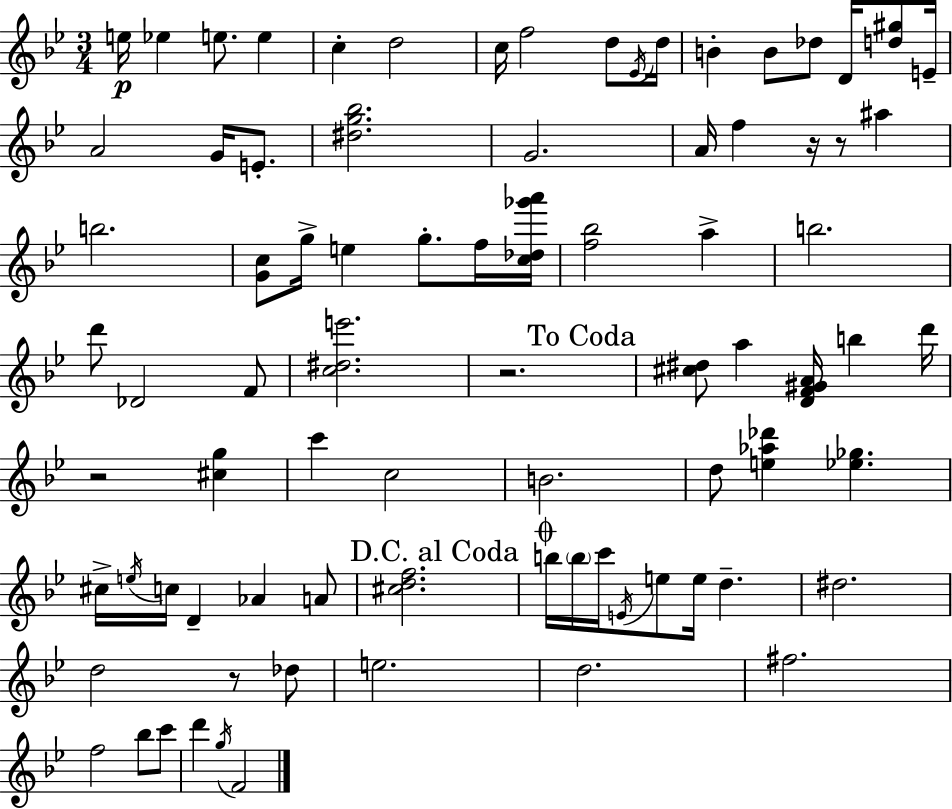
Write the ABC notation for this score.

X:1
T:
M:3/4
L:1/8
K:Gm
!p!=e/2 _e2 =e3/2 =e2 | .c2 d4 | c/2 f4 d {/E/2} d/2 | .=B2 =B _d =D/2 [=d^g] !tenuto!=E/2 |
A4 G/2 .=E3/2 | [^dgb]6 | G6 | A/2 f2 z/2 z ^a2 |
=b6 | [Gc] !accent!g/2 =e2 .g3/2 f/2 [c_d_g'a']/2 | [fb]4 !accent!a2 | =b6 |
d' _D4 F | [c^d=e']6 | z6 "^To Coda"| [^c^d] a2 [=DF^GA]/2 =b2 =d'/2 |
z4 [^cg]2 | c'2 c4 | =B6 | d [=e_a_d']2 [_e_g]3 |
!accent!^c/2 {/=e/2} =c/2 !tenuto!D2 _A2 =A | [^cdf]6 "^D.C. al Coda"| !coda!=b/2 =b/2 c'/2 {/=E/2} =e =e/2 !tenuto!d3 | ^d6 |
d4 z _d | =e6 | d6 | ^f6 |
f4 b c' | d'2 {/g/2} F4 |]